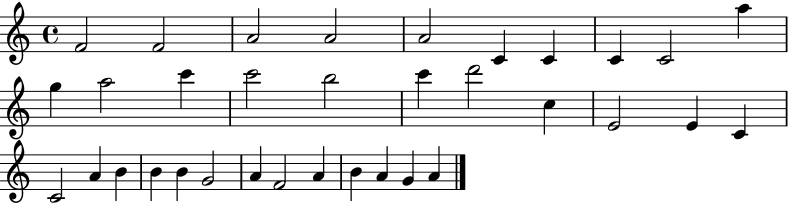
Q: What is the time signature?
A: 4/4